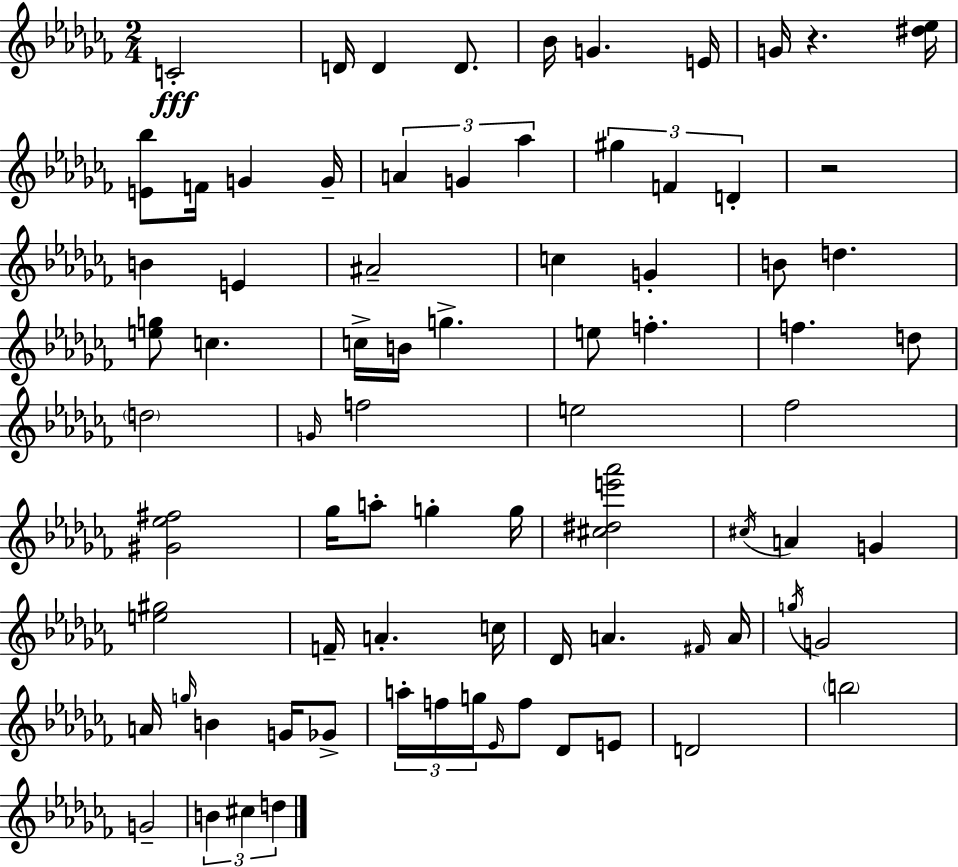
C4/h D4/s D4/q D4/e. Bb4/s G4/q. E4/s G4/s R/q. [D#5,Eb5]/s [E4,Bb5]/e F4/s G4/q G4/s 3(A4/q G4/q Ab5/q) 3(G#5/q F4/q D4/q) R/h B4/q E4/q A#4/h C5/q G4/q B4/e D5/q. [E5,G5]/e C5/q. C5/s B4/s G5/q. E5/e F5/q. F5/q. D5/e D5/h {G4/s} F5/h E5/h Fb5/h [G#4,Eb5,F#5]/h Gb5/s A5/e G5/q G5/s [C#5,D#5,E6,Ab6]/h {C#5/s} A4/q G4/q [E5,G#5]/h F4/s A4/q. C5/s Db4/s A4/q. {F#4/s} A4/s {G5/s} G4/h A4/s {G5/s} B4/q G4/s Gb4/e 3(A5/s F5/s G5/s) {Eb4/s} F5/e Db4/e E4/e D4/h B5/h G4/h 3(B4/q C#5/q D5/q)